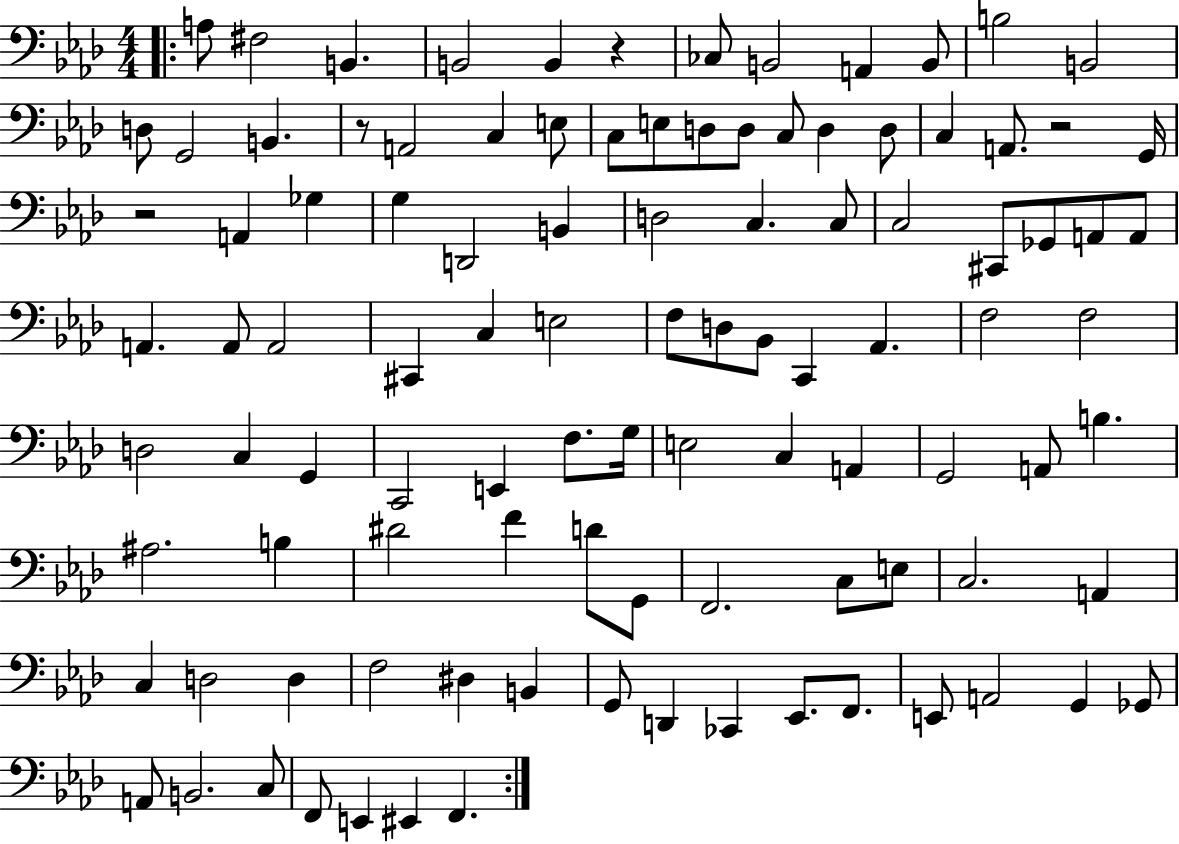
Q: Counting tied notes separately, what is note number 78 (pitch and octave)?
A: C3